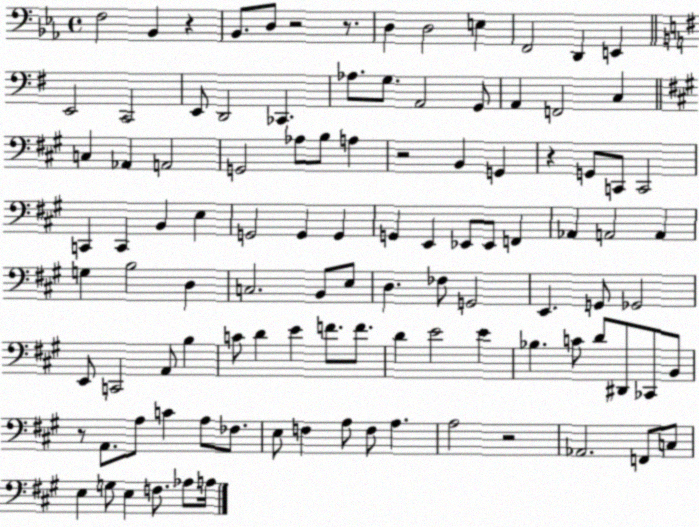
X:1
T:
M:C
L:1/8
K:Eb clef=bass
F,4 B,,2 z2 | B,,3/2 D, z4 z3/2 | D,2 D,4 =E,2 | F,,4 D,,2 =E,,2 ||
K:G clef=bass
E,,4 C,,4 | E,, D,,4 _C,,3 | _A,3/2 G,3/2 =A,,4 G,, | A,,2 =F,,4 C,2 ||
K:A clef=bass
=C,2 _A,,2 =A,,4 | =G,,4 _A, B, =A,2 | z4 B,,2 =G,,2 | z2 =G,, =C,, =C,,4 |
=C,,2 =C,,2 B,,2 E,2 | =G,,4 =G,,2 =G,,2 | =G,,2 E,,2 _E,, _E,, =F,,2 | _A,,2 =A,,4 =A,,2 |
=G,2 B,4 D,2 | =C,6 B,, E, | D,3 _F, =G,,4 | E,,3 =G,, _G,,4 |
E,, =C,,4 A,, B,2 | =C D2 E2 =F3/2 =F3/2 | D2 E4 E2 | _B,3 =C D ^D,, _C,, =B,, |
z A,,3/2 A, =C2 A, _F,3/2 | E, =F,2 A, =F, A,3 | A,4 z4 | _A,,6 =F,, =C, |
E,2 =G, E,2 =F,3/2 _A, =A,/2 |]